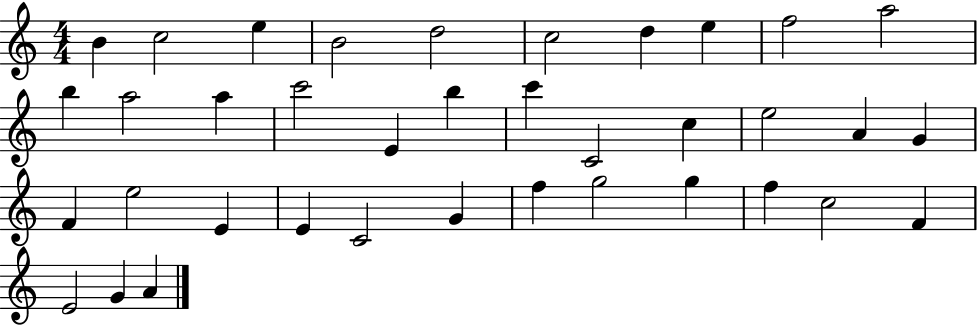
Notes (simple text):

B4/q C5/h E5/q B4/h D5/h C5/h D5/q E5/q F5/h A5/h B5/q A5/h A5/q C6/h E4/q B5/q C6/q C4/h C5/q E5/h A4/q G4/q F4/q E5/h E4/q E4/q C4/h G4/q F5/q G5/h G5/q F5/q C5/h F4/q E4/h G4/q A4/q